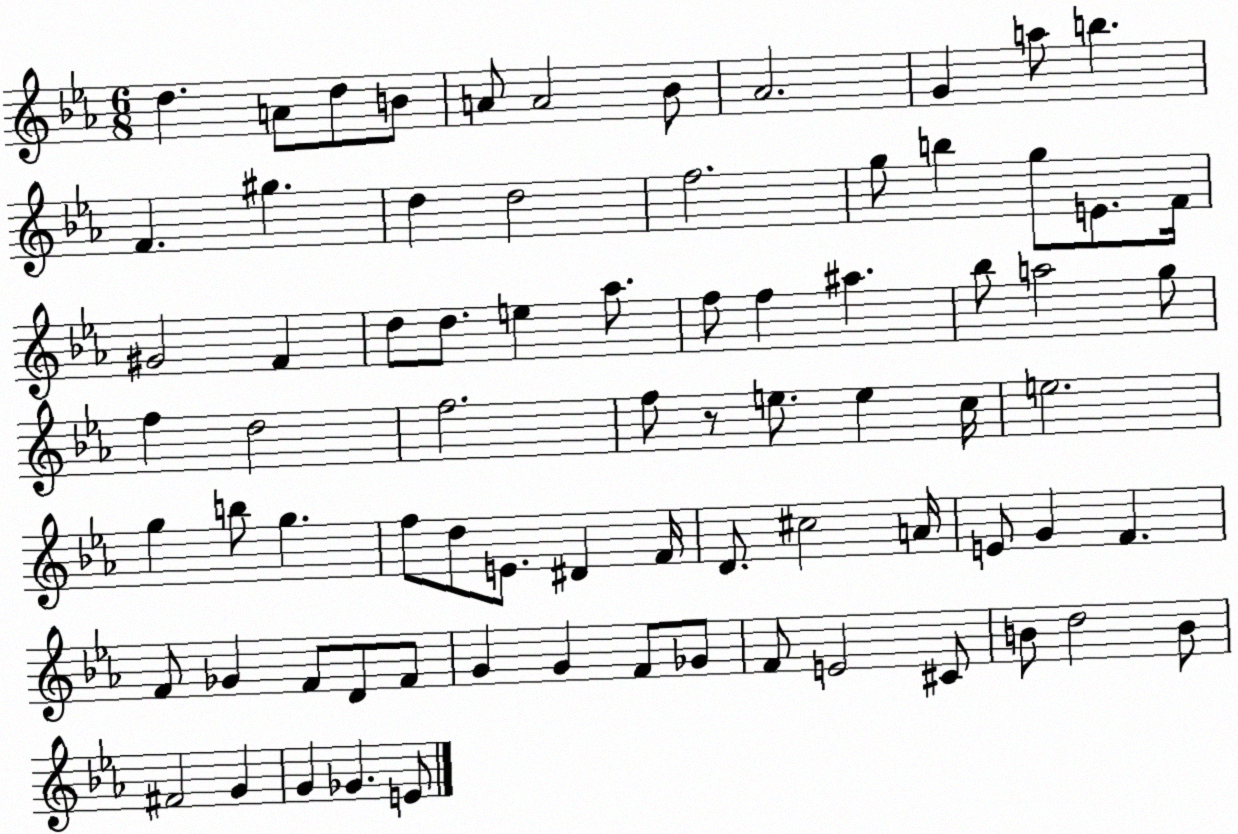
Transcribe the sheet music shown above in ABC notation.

X:1
T:
M:6/8
L:1/8
K:Eb
d3 =A d =B | =A =A4 B | A6 | G2 =a =b3 |
F3 ^g3 | d2 d4 | f6 | g =b2 g =E3/2 F/2 |
^G4 F2 | d d3/2 =e2 a3/2 | f f2 ^a3 | b =a4 g |
f2 d4 | f6 | f z =e3/2 =e2 c/2 | =e6 |
g2 =b g3 | f d =E3/2 ^D2 F/2 | D3/2 ^c4 =A/2 | =E G2 F3 |
F _G2 F D F | G2 G2 F _G | F =E4 ^C | =B d4 =B |
^F4 G2 | G2 _G3 =E |]